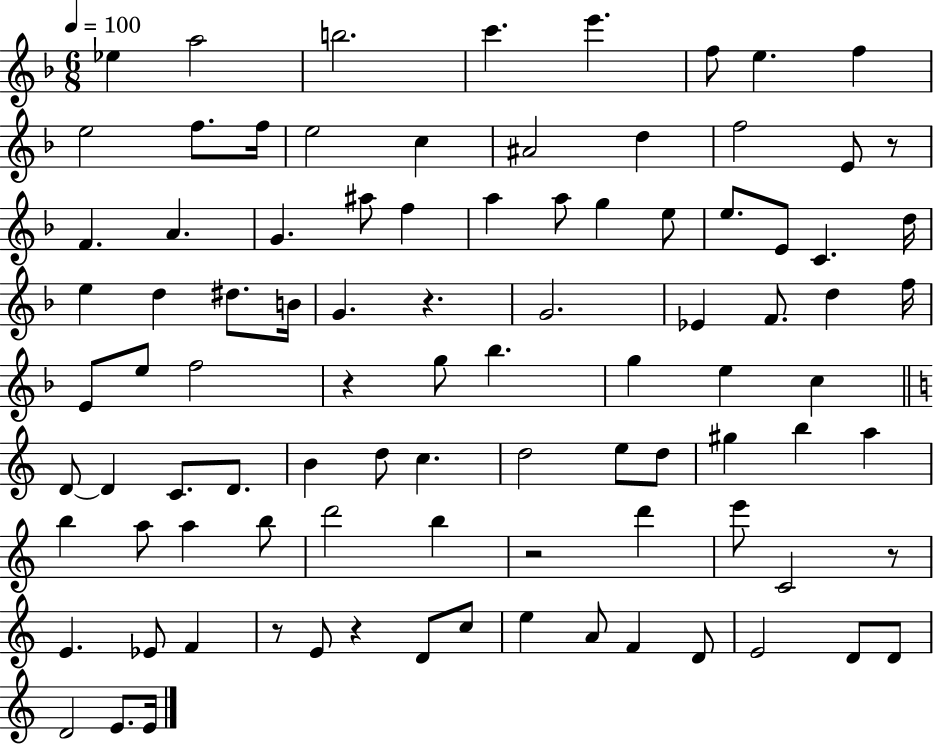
Eb5/q A5/h B5/h. C6/q. E6/q. F5/e E5/q. F5/q E5/h F5/e. F5/s E5/h C5/q A#4/h D5/q F5/h E4/e R/e F4/q. A4/q. G4/q. A#5/e F5/q A5/q A5/e G5/q E5/e E5/e. E4/e C4/q. D5/s E5/q D5/q D#5/e. B4/s G4/q. R/q. G4/h. Eb4/q F4/e. D5/q F5/s E4/e E5/e F5/h R/q G5/e Bb5/q. G5/q E5/q C5/q D4/e D4/q C4/e. D4/e. B4/q D5/e C5/q. D5/h E5/e D5/e G#5/q B5/q A5/q B5/q A5/e A5/q B5/e D6/h B5/q R/h D6/q E6/e C4/h R/e E4/q. Eb4/e F4/q R/e E4/e R/q D4/e C5/e E5/q A4/e F4/q D4/e E4/h D4/e D4/e D4/h E4/e. E4/s